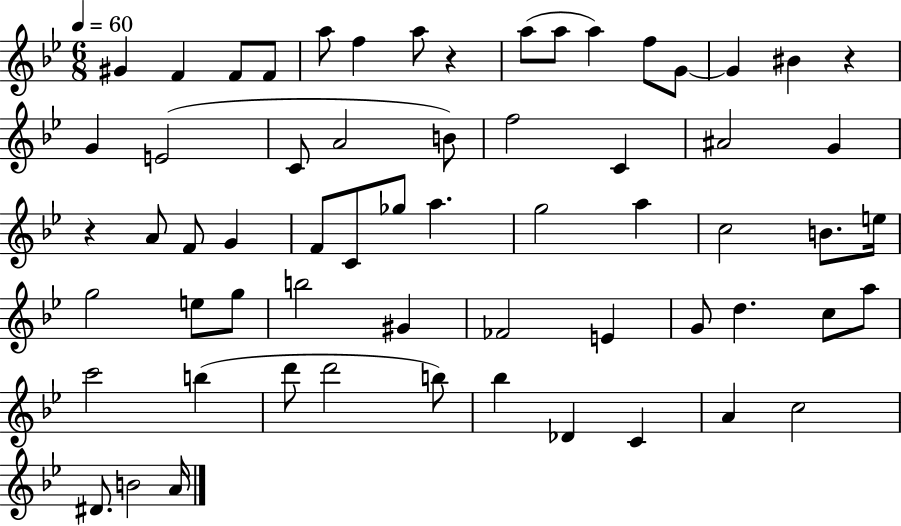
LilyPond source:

{
  \clef treble
  \numericTimeSignature
  \time 6/8
  \key bes \major
  \tempo 4 = 60
  gis'4 f'4 f'8 f'8 | a''8 f''4 a''8 r4 | a''8( a''8 a''4) f''8 g'8~ | g'4 bis'4 r4 | \break g'4 e'2( | c'8 a'2 b'8) | f''2 c'4 | ais'2 g'4 | \break r4 a'8 f'8 g'4 | f'8 c'8 ges''8 a''4. | g''2 a''4 | c''2 b'8. e''16 | \break g''2 e''8 g''8 | b''2 gis'4 | fes'2 e'4 | g'8 d''4. c''8 a''8 | \break c'''2 b''4( | d'''8 d'''2 b''8) | bes''4 des'4 c'4 | a'4 c''2 | \break dis'8. b'2 a'16 | \bar "|."
}